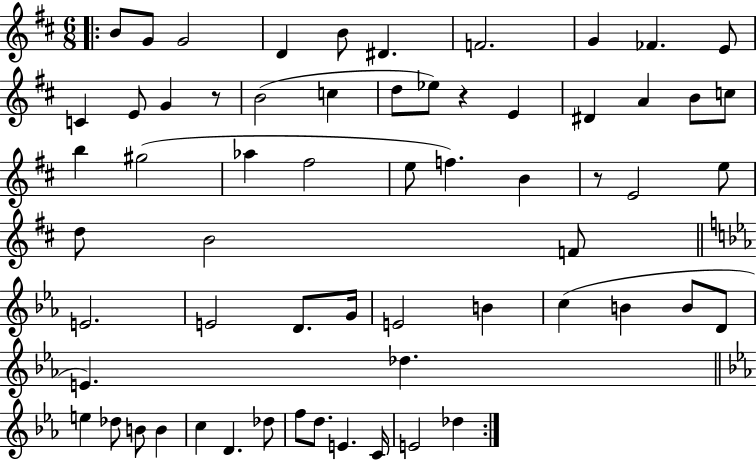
X:1
T:
M:6/8
L:1/8
K:D
|: B G G4 | D2 B ^D3 | =F6 | G2 _F3 E |
=C2 E G2 z | (B4 =c2 | d _e) z2 =E2 | ^D2 A2 B =c |
b2 (^g4 | _a2 f4 | e =f3) B2 | z E4 e |
d B4 =F ||
K:Eb
=E6 | =E4 D3/2 G/2 | =E4 =B2 | (c2 =B2 =B D |
=E3) _d3 ||
K:Eb
=e2 _d =B =B2 | c2 D3 _d | f d3/2 =E3 C/2 | =E4 _d2 :|